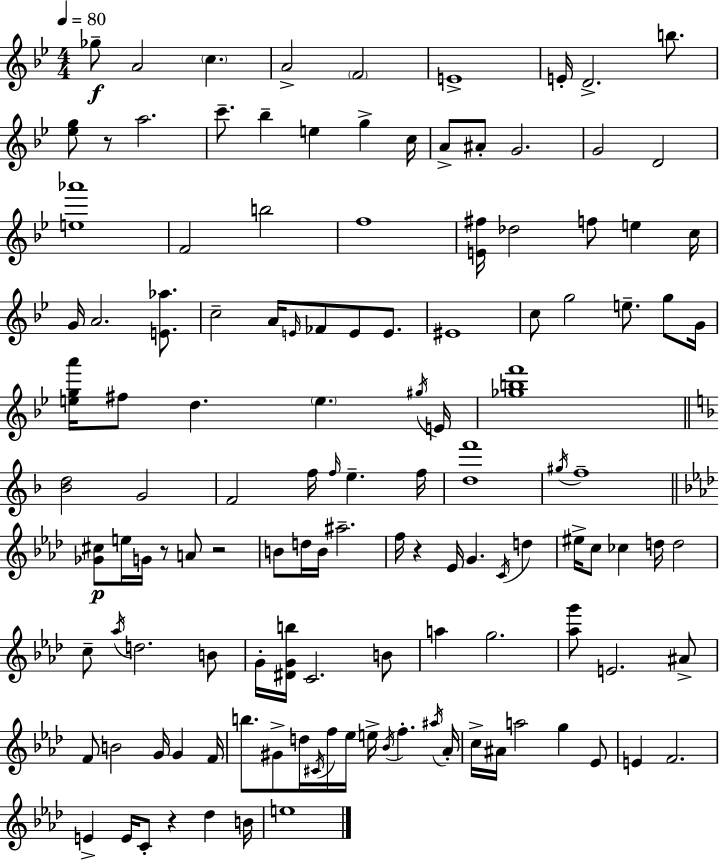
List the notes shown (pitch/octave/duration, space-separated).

Gb5/e A4/h C5/q. A4/h F4/h E4/w E4/s D4/h. B5/e. [Eb5,G5]/e R/e A5/h. C6/e. Bb5/q E5/q G5/q C5/s A4/e A#4/e G4/h. G4/h D4/h [E5,Ab6]/w F4/h B5/h F5/w [E4,F#5]/s Db5/h F5/e E5/q C5/s G4/s A4/h. [E4,Ab5]/e. C5/h A4/s {E4/s} Fb4/e E4/e E4/e. E#4/w C5/e G5/h E5/e. G5/e G4/s [E5,G5,A6]/s F#5/e D5/q. E5/q. {G#5/s} E4/s [Gb5,B5,F6]/w [Bb4,D5]/h G4/h F4/h F5/s {F5/s} E5/q. F5/s [D5,F6]/w {G#5/s} F5/w [Gb4,C#5]/e E5/s G4/s R/e A4/e R/h B4/e D5/s B4/s A#5/h. F5/s R/q Eb4/s G4/q. {C4/s} D5/q E#5/s C5/e Cb5/q D5/s D5/h C5/e {Ab5/s} D5/h. B4/e G4/s [D#4,G4,B5]/s C4/h. B4/e A5/q G5/h. [Ab5,G6]/e E4/h. A#4/e F4/e B4/h G4/s G4/q F4/s B5/e. G#4/e D5/s {C#4/s} F5/s Eb5/s E5/s {Bb4/s} F5/q. {A#5/s} Ab4/s C5/s A#4/s A5/h G5/q Eb4/e E4/q F4/h. E4/q E4/s C4/e R/q Db5/q B4/s E5/w